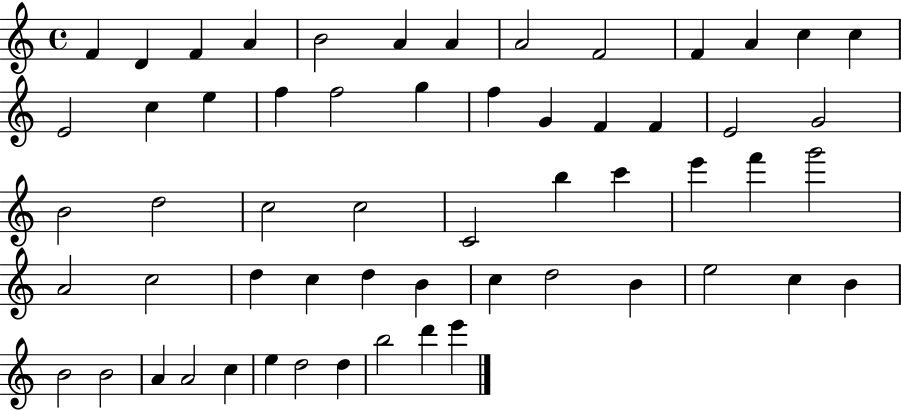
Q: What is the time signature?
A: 4/4